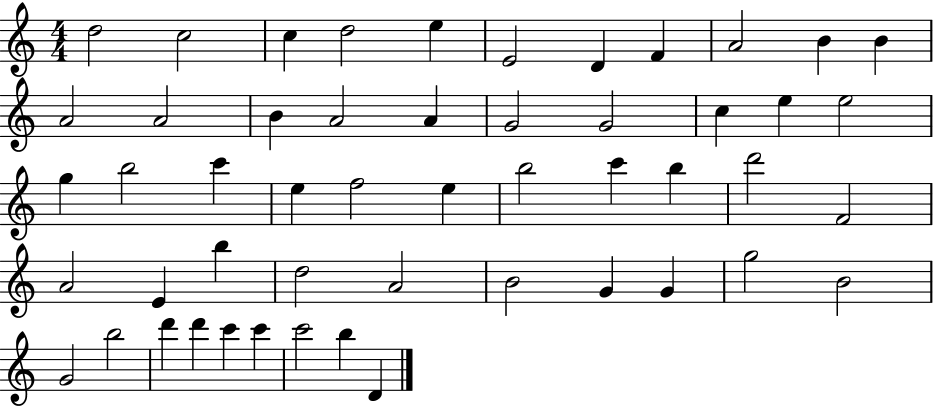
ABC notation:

X:1
T:
M:4/4
L:1/8
K:C
d4 c4 | c2 d4 e2 | E4 D2 F2 | A4 B2 B2 |
A4 A4 | B2 A4 A2 | G4 G4 | c2 e2 e4 |
g2 b4 c'2 | e2 f4 e2 | b4 c'2 b2 | d'4 F4 |
A4 E2 b2 | d4 A4 | B4 G2 G2 | g4 B4 |
G4 b4 | d'2 d'2 c'2 c'2 | c'4 b2 D2 |]